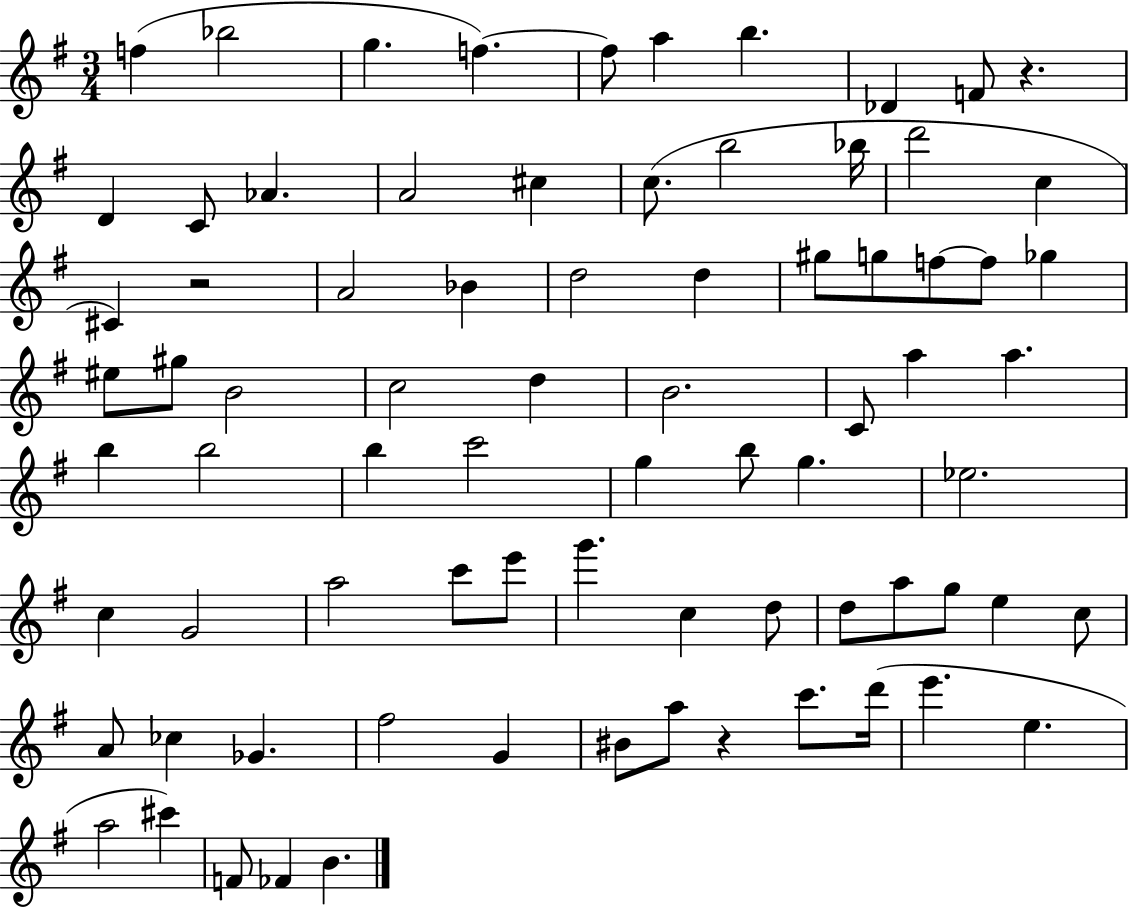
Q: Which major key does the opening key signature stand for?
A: G major